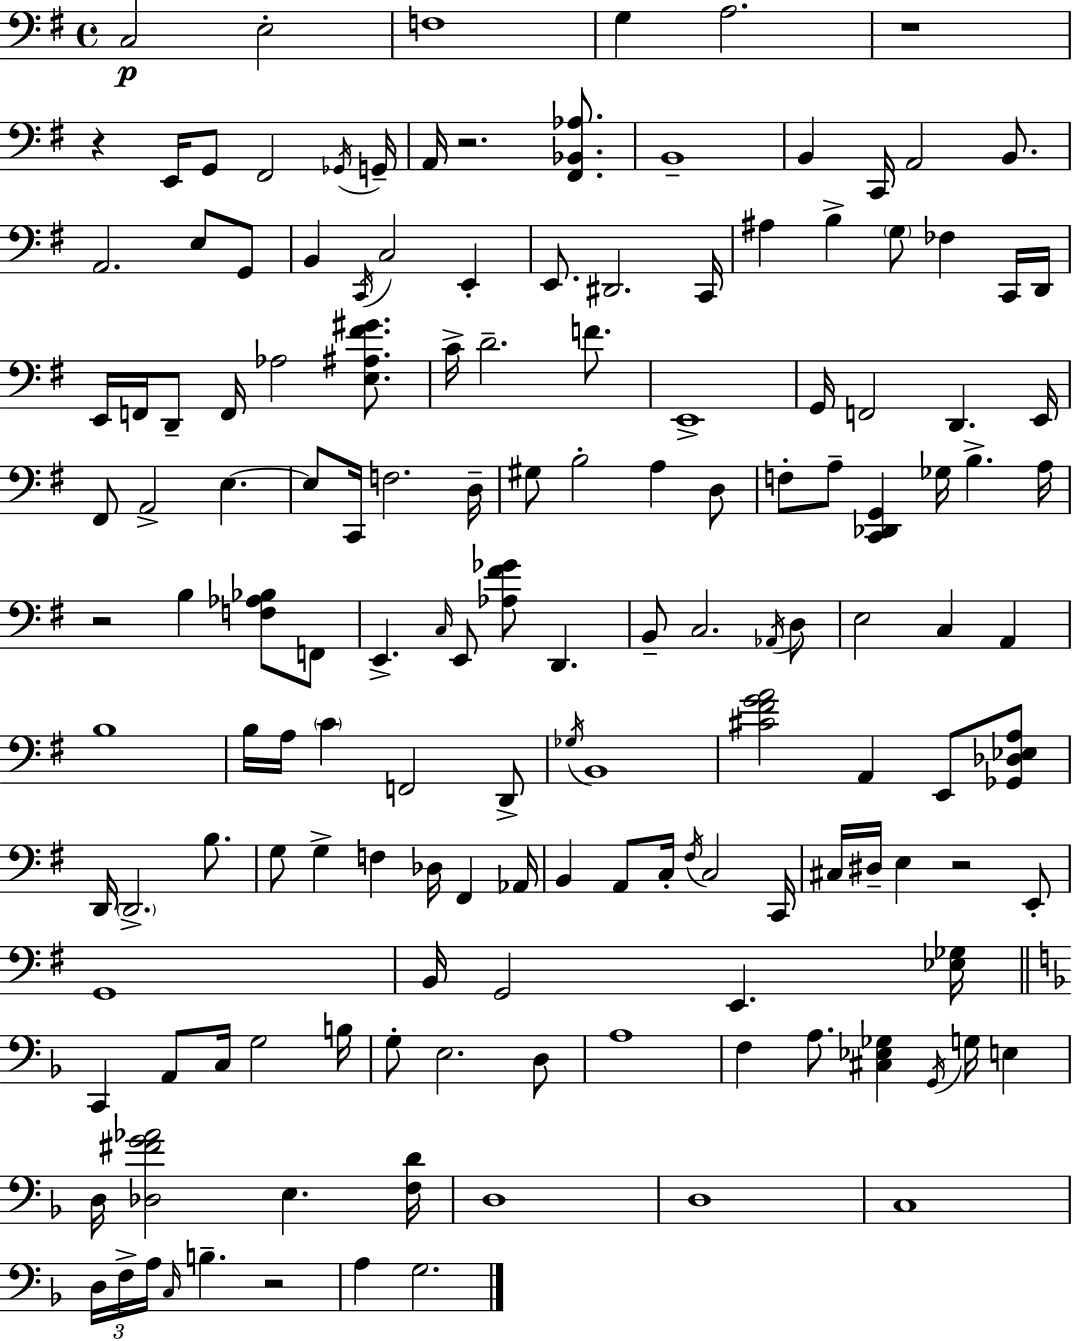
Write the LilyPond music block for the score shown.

{
  \clef bass
  \time 4/4
  \defaultTimeSignature
  \key e \minor
  c2\p e2-. | f1 | g4 a2. | r1 | \break r4 e,16 g,8 fis,2 \acciaccatura { ges,16 } g,16-- | a,16 r2. <fis, bes, aes>8. | b,1-- | b,4 c,16 a,2 b,8. | \break a,2. e8 g,8 | b,4 \acciaccatura { c,16 } c2 e,4-. | e,8. dis,2. c,16 | ais4 b4-> \parenthesize g8 fes4 c,16 d,16 | \break e,16 f,16 d,8-- f,16 aes2 <e ais fis' gis'>8. | c'16-> d'2.-- f'8. | e,1-> | g,16 f,2 d,4. e,16 | \break fis,8 a,2-> e4.~ | e8 c,16 f2. d16-- | gis8 b2-. a4 d8 | f8-. a8-- <c, des, g,>4 ges16 b4.-> a16 | \break r2 b4 <f aes bes>8 f,8 | e,4.-> \grace { c16 } e,8 <aes fis' ges'>8 d,4. | b,8-- c2. \acciaccatura { aes,16 } d8 | e2 c4 a,4 | \break b1 | b16 a16 \parenthesize c'4 f,2 d,8-> | \acciaccatura { ges16 } b,1 | <cis' fis' g' a'>2 a,4 e,8 <ges, des ees a>8 | \break d,16 \parenthesize d,2.-> b8. | g8 g4-> f4 des16 fis,4 aes,16 | b,4 a,8 c16-. \acciaccatura { fis16 } c2 c,16 | cis16 dis16-- e4 r2 e,8-. | \break g,1 | b,16 g,2 e,4. <ees ges>16 | \bar "||" \break \key d \minor c,4 a,8 c16 g2 b16 | g8-. e2. d8 | a1 | f4 a8. <cis ees ges>4 \acciaccatura { g,16 } g16 e4 | \break d16 <des fis' g' aes'>2 e4. <f d'>16 | d1 | d1 | c1 | \break \tuplet 3/2 { d16 f16-> a16 } \grace { c16 } b4.-- r2 | a4 g2. | \bar "|."
}